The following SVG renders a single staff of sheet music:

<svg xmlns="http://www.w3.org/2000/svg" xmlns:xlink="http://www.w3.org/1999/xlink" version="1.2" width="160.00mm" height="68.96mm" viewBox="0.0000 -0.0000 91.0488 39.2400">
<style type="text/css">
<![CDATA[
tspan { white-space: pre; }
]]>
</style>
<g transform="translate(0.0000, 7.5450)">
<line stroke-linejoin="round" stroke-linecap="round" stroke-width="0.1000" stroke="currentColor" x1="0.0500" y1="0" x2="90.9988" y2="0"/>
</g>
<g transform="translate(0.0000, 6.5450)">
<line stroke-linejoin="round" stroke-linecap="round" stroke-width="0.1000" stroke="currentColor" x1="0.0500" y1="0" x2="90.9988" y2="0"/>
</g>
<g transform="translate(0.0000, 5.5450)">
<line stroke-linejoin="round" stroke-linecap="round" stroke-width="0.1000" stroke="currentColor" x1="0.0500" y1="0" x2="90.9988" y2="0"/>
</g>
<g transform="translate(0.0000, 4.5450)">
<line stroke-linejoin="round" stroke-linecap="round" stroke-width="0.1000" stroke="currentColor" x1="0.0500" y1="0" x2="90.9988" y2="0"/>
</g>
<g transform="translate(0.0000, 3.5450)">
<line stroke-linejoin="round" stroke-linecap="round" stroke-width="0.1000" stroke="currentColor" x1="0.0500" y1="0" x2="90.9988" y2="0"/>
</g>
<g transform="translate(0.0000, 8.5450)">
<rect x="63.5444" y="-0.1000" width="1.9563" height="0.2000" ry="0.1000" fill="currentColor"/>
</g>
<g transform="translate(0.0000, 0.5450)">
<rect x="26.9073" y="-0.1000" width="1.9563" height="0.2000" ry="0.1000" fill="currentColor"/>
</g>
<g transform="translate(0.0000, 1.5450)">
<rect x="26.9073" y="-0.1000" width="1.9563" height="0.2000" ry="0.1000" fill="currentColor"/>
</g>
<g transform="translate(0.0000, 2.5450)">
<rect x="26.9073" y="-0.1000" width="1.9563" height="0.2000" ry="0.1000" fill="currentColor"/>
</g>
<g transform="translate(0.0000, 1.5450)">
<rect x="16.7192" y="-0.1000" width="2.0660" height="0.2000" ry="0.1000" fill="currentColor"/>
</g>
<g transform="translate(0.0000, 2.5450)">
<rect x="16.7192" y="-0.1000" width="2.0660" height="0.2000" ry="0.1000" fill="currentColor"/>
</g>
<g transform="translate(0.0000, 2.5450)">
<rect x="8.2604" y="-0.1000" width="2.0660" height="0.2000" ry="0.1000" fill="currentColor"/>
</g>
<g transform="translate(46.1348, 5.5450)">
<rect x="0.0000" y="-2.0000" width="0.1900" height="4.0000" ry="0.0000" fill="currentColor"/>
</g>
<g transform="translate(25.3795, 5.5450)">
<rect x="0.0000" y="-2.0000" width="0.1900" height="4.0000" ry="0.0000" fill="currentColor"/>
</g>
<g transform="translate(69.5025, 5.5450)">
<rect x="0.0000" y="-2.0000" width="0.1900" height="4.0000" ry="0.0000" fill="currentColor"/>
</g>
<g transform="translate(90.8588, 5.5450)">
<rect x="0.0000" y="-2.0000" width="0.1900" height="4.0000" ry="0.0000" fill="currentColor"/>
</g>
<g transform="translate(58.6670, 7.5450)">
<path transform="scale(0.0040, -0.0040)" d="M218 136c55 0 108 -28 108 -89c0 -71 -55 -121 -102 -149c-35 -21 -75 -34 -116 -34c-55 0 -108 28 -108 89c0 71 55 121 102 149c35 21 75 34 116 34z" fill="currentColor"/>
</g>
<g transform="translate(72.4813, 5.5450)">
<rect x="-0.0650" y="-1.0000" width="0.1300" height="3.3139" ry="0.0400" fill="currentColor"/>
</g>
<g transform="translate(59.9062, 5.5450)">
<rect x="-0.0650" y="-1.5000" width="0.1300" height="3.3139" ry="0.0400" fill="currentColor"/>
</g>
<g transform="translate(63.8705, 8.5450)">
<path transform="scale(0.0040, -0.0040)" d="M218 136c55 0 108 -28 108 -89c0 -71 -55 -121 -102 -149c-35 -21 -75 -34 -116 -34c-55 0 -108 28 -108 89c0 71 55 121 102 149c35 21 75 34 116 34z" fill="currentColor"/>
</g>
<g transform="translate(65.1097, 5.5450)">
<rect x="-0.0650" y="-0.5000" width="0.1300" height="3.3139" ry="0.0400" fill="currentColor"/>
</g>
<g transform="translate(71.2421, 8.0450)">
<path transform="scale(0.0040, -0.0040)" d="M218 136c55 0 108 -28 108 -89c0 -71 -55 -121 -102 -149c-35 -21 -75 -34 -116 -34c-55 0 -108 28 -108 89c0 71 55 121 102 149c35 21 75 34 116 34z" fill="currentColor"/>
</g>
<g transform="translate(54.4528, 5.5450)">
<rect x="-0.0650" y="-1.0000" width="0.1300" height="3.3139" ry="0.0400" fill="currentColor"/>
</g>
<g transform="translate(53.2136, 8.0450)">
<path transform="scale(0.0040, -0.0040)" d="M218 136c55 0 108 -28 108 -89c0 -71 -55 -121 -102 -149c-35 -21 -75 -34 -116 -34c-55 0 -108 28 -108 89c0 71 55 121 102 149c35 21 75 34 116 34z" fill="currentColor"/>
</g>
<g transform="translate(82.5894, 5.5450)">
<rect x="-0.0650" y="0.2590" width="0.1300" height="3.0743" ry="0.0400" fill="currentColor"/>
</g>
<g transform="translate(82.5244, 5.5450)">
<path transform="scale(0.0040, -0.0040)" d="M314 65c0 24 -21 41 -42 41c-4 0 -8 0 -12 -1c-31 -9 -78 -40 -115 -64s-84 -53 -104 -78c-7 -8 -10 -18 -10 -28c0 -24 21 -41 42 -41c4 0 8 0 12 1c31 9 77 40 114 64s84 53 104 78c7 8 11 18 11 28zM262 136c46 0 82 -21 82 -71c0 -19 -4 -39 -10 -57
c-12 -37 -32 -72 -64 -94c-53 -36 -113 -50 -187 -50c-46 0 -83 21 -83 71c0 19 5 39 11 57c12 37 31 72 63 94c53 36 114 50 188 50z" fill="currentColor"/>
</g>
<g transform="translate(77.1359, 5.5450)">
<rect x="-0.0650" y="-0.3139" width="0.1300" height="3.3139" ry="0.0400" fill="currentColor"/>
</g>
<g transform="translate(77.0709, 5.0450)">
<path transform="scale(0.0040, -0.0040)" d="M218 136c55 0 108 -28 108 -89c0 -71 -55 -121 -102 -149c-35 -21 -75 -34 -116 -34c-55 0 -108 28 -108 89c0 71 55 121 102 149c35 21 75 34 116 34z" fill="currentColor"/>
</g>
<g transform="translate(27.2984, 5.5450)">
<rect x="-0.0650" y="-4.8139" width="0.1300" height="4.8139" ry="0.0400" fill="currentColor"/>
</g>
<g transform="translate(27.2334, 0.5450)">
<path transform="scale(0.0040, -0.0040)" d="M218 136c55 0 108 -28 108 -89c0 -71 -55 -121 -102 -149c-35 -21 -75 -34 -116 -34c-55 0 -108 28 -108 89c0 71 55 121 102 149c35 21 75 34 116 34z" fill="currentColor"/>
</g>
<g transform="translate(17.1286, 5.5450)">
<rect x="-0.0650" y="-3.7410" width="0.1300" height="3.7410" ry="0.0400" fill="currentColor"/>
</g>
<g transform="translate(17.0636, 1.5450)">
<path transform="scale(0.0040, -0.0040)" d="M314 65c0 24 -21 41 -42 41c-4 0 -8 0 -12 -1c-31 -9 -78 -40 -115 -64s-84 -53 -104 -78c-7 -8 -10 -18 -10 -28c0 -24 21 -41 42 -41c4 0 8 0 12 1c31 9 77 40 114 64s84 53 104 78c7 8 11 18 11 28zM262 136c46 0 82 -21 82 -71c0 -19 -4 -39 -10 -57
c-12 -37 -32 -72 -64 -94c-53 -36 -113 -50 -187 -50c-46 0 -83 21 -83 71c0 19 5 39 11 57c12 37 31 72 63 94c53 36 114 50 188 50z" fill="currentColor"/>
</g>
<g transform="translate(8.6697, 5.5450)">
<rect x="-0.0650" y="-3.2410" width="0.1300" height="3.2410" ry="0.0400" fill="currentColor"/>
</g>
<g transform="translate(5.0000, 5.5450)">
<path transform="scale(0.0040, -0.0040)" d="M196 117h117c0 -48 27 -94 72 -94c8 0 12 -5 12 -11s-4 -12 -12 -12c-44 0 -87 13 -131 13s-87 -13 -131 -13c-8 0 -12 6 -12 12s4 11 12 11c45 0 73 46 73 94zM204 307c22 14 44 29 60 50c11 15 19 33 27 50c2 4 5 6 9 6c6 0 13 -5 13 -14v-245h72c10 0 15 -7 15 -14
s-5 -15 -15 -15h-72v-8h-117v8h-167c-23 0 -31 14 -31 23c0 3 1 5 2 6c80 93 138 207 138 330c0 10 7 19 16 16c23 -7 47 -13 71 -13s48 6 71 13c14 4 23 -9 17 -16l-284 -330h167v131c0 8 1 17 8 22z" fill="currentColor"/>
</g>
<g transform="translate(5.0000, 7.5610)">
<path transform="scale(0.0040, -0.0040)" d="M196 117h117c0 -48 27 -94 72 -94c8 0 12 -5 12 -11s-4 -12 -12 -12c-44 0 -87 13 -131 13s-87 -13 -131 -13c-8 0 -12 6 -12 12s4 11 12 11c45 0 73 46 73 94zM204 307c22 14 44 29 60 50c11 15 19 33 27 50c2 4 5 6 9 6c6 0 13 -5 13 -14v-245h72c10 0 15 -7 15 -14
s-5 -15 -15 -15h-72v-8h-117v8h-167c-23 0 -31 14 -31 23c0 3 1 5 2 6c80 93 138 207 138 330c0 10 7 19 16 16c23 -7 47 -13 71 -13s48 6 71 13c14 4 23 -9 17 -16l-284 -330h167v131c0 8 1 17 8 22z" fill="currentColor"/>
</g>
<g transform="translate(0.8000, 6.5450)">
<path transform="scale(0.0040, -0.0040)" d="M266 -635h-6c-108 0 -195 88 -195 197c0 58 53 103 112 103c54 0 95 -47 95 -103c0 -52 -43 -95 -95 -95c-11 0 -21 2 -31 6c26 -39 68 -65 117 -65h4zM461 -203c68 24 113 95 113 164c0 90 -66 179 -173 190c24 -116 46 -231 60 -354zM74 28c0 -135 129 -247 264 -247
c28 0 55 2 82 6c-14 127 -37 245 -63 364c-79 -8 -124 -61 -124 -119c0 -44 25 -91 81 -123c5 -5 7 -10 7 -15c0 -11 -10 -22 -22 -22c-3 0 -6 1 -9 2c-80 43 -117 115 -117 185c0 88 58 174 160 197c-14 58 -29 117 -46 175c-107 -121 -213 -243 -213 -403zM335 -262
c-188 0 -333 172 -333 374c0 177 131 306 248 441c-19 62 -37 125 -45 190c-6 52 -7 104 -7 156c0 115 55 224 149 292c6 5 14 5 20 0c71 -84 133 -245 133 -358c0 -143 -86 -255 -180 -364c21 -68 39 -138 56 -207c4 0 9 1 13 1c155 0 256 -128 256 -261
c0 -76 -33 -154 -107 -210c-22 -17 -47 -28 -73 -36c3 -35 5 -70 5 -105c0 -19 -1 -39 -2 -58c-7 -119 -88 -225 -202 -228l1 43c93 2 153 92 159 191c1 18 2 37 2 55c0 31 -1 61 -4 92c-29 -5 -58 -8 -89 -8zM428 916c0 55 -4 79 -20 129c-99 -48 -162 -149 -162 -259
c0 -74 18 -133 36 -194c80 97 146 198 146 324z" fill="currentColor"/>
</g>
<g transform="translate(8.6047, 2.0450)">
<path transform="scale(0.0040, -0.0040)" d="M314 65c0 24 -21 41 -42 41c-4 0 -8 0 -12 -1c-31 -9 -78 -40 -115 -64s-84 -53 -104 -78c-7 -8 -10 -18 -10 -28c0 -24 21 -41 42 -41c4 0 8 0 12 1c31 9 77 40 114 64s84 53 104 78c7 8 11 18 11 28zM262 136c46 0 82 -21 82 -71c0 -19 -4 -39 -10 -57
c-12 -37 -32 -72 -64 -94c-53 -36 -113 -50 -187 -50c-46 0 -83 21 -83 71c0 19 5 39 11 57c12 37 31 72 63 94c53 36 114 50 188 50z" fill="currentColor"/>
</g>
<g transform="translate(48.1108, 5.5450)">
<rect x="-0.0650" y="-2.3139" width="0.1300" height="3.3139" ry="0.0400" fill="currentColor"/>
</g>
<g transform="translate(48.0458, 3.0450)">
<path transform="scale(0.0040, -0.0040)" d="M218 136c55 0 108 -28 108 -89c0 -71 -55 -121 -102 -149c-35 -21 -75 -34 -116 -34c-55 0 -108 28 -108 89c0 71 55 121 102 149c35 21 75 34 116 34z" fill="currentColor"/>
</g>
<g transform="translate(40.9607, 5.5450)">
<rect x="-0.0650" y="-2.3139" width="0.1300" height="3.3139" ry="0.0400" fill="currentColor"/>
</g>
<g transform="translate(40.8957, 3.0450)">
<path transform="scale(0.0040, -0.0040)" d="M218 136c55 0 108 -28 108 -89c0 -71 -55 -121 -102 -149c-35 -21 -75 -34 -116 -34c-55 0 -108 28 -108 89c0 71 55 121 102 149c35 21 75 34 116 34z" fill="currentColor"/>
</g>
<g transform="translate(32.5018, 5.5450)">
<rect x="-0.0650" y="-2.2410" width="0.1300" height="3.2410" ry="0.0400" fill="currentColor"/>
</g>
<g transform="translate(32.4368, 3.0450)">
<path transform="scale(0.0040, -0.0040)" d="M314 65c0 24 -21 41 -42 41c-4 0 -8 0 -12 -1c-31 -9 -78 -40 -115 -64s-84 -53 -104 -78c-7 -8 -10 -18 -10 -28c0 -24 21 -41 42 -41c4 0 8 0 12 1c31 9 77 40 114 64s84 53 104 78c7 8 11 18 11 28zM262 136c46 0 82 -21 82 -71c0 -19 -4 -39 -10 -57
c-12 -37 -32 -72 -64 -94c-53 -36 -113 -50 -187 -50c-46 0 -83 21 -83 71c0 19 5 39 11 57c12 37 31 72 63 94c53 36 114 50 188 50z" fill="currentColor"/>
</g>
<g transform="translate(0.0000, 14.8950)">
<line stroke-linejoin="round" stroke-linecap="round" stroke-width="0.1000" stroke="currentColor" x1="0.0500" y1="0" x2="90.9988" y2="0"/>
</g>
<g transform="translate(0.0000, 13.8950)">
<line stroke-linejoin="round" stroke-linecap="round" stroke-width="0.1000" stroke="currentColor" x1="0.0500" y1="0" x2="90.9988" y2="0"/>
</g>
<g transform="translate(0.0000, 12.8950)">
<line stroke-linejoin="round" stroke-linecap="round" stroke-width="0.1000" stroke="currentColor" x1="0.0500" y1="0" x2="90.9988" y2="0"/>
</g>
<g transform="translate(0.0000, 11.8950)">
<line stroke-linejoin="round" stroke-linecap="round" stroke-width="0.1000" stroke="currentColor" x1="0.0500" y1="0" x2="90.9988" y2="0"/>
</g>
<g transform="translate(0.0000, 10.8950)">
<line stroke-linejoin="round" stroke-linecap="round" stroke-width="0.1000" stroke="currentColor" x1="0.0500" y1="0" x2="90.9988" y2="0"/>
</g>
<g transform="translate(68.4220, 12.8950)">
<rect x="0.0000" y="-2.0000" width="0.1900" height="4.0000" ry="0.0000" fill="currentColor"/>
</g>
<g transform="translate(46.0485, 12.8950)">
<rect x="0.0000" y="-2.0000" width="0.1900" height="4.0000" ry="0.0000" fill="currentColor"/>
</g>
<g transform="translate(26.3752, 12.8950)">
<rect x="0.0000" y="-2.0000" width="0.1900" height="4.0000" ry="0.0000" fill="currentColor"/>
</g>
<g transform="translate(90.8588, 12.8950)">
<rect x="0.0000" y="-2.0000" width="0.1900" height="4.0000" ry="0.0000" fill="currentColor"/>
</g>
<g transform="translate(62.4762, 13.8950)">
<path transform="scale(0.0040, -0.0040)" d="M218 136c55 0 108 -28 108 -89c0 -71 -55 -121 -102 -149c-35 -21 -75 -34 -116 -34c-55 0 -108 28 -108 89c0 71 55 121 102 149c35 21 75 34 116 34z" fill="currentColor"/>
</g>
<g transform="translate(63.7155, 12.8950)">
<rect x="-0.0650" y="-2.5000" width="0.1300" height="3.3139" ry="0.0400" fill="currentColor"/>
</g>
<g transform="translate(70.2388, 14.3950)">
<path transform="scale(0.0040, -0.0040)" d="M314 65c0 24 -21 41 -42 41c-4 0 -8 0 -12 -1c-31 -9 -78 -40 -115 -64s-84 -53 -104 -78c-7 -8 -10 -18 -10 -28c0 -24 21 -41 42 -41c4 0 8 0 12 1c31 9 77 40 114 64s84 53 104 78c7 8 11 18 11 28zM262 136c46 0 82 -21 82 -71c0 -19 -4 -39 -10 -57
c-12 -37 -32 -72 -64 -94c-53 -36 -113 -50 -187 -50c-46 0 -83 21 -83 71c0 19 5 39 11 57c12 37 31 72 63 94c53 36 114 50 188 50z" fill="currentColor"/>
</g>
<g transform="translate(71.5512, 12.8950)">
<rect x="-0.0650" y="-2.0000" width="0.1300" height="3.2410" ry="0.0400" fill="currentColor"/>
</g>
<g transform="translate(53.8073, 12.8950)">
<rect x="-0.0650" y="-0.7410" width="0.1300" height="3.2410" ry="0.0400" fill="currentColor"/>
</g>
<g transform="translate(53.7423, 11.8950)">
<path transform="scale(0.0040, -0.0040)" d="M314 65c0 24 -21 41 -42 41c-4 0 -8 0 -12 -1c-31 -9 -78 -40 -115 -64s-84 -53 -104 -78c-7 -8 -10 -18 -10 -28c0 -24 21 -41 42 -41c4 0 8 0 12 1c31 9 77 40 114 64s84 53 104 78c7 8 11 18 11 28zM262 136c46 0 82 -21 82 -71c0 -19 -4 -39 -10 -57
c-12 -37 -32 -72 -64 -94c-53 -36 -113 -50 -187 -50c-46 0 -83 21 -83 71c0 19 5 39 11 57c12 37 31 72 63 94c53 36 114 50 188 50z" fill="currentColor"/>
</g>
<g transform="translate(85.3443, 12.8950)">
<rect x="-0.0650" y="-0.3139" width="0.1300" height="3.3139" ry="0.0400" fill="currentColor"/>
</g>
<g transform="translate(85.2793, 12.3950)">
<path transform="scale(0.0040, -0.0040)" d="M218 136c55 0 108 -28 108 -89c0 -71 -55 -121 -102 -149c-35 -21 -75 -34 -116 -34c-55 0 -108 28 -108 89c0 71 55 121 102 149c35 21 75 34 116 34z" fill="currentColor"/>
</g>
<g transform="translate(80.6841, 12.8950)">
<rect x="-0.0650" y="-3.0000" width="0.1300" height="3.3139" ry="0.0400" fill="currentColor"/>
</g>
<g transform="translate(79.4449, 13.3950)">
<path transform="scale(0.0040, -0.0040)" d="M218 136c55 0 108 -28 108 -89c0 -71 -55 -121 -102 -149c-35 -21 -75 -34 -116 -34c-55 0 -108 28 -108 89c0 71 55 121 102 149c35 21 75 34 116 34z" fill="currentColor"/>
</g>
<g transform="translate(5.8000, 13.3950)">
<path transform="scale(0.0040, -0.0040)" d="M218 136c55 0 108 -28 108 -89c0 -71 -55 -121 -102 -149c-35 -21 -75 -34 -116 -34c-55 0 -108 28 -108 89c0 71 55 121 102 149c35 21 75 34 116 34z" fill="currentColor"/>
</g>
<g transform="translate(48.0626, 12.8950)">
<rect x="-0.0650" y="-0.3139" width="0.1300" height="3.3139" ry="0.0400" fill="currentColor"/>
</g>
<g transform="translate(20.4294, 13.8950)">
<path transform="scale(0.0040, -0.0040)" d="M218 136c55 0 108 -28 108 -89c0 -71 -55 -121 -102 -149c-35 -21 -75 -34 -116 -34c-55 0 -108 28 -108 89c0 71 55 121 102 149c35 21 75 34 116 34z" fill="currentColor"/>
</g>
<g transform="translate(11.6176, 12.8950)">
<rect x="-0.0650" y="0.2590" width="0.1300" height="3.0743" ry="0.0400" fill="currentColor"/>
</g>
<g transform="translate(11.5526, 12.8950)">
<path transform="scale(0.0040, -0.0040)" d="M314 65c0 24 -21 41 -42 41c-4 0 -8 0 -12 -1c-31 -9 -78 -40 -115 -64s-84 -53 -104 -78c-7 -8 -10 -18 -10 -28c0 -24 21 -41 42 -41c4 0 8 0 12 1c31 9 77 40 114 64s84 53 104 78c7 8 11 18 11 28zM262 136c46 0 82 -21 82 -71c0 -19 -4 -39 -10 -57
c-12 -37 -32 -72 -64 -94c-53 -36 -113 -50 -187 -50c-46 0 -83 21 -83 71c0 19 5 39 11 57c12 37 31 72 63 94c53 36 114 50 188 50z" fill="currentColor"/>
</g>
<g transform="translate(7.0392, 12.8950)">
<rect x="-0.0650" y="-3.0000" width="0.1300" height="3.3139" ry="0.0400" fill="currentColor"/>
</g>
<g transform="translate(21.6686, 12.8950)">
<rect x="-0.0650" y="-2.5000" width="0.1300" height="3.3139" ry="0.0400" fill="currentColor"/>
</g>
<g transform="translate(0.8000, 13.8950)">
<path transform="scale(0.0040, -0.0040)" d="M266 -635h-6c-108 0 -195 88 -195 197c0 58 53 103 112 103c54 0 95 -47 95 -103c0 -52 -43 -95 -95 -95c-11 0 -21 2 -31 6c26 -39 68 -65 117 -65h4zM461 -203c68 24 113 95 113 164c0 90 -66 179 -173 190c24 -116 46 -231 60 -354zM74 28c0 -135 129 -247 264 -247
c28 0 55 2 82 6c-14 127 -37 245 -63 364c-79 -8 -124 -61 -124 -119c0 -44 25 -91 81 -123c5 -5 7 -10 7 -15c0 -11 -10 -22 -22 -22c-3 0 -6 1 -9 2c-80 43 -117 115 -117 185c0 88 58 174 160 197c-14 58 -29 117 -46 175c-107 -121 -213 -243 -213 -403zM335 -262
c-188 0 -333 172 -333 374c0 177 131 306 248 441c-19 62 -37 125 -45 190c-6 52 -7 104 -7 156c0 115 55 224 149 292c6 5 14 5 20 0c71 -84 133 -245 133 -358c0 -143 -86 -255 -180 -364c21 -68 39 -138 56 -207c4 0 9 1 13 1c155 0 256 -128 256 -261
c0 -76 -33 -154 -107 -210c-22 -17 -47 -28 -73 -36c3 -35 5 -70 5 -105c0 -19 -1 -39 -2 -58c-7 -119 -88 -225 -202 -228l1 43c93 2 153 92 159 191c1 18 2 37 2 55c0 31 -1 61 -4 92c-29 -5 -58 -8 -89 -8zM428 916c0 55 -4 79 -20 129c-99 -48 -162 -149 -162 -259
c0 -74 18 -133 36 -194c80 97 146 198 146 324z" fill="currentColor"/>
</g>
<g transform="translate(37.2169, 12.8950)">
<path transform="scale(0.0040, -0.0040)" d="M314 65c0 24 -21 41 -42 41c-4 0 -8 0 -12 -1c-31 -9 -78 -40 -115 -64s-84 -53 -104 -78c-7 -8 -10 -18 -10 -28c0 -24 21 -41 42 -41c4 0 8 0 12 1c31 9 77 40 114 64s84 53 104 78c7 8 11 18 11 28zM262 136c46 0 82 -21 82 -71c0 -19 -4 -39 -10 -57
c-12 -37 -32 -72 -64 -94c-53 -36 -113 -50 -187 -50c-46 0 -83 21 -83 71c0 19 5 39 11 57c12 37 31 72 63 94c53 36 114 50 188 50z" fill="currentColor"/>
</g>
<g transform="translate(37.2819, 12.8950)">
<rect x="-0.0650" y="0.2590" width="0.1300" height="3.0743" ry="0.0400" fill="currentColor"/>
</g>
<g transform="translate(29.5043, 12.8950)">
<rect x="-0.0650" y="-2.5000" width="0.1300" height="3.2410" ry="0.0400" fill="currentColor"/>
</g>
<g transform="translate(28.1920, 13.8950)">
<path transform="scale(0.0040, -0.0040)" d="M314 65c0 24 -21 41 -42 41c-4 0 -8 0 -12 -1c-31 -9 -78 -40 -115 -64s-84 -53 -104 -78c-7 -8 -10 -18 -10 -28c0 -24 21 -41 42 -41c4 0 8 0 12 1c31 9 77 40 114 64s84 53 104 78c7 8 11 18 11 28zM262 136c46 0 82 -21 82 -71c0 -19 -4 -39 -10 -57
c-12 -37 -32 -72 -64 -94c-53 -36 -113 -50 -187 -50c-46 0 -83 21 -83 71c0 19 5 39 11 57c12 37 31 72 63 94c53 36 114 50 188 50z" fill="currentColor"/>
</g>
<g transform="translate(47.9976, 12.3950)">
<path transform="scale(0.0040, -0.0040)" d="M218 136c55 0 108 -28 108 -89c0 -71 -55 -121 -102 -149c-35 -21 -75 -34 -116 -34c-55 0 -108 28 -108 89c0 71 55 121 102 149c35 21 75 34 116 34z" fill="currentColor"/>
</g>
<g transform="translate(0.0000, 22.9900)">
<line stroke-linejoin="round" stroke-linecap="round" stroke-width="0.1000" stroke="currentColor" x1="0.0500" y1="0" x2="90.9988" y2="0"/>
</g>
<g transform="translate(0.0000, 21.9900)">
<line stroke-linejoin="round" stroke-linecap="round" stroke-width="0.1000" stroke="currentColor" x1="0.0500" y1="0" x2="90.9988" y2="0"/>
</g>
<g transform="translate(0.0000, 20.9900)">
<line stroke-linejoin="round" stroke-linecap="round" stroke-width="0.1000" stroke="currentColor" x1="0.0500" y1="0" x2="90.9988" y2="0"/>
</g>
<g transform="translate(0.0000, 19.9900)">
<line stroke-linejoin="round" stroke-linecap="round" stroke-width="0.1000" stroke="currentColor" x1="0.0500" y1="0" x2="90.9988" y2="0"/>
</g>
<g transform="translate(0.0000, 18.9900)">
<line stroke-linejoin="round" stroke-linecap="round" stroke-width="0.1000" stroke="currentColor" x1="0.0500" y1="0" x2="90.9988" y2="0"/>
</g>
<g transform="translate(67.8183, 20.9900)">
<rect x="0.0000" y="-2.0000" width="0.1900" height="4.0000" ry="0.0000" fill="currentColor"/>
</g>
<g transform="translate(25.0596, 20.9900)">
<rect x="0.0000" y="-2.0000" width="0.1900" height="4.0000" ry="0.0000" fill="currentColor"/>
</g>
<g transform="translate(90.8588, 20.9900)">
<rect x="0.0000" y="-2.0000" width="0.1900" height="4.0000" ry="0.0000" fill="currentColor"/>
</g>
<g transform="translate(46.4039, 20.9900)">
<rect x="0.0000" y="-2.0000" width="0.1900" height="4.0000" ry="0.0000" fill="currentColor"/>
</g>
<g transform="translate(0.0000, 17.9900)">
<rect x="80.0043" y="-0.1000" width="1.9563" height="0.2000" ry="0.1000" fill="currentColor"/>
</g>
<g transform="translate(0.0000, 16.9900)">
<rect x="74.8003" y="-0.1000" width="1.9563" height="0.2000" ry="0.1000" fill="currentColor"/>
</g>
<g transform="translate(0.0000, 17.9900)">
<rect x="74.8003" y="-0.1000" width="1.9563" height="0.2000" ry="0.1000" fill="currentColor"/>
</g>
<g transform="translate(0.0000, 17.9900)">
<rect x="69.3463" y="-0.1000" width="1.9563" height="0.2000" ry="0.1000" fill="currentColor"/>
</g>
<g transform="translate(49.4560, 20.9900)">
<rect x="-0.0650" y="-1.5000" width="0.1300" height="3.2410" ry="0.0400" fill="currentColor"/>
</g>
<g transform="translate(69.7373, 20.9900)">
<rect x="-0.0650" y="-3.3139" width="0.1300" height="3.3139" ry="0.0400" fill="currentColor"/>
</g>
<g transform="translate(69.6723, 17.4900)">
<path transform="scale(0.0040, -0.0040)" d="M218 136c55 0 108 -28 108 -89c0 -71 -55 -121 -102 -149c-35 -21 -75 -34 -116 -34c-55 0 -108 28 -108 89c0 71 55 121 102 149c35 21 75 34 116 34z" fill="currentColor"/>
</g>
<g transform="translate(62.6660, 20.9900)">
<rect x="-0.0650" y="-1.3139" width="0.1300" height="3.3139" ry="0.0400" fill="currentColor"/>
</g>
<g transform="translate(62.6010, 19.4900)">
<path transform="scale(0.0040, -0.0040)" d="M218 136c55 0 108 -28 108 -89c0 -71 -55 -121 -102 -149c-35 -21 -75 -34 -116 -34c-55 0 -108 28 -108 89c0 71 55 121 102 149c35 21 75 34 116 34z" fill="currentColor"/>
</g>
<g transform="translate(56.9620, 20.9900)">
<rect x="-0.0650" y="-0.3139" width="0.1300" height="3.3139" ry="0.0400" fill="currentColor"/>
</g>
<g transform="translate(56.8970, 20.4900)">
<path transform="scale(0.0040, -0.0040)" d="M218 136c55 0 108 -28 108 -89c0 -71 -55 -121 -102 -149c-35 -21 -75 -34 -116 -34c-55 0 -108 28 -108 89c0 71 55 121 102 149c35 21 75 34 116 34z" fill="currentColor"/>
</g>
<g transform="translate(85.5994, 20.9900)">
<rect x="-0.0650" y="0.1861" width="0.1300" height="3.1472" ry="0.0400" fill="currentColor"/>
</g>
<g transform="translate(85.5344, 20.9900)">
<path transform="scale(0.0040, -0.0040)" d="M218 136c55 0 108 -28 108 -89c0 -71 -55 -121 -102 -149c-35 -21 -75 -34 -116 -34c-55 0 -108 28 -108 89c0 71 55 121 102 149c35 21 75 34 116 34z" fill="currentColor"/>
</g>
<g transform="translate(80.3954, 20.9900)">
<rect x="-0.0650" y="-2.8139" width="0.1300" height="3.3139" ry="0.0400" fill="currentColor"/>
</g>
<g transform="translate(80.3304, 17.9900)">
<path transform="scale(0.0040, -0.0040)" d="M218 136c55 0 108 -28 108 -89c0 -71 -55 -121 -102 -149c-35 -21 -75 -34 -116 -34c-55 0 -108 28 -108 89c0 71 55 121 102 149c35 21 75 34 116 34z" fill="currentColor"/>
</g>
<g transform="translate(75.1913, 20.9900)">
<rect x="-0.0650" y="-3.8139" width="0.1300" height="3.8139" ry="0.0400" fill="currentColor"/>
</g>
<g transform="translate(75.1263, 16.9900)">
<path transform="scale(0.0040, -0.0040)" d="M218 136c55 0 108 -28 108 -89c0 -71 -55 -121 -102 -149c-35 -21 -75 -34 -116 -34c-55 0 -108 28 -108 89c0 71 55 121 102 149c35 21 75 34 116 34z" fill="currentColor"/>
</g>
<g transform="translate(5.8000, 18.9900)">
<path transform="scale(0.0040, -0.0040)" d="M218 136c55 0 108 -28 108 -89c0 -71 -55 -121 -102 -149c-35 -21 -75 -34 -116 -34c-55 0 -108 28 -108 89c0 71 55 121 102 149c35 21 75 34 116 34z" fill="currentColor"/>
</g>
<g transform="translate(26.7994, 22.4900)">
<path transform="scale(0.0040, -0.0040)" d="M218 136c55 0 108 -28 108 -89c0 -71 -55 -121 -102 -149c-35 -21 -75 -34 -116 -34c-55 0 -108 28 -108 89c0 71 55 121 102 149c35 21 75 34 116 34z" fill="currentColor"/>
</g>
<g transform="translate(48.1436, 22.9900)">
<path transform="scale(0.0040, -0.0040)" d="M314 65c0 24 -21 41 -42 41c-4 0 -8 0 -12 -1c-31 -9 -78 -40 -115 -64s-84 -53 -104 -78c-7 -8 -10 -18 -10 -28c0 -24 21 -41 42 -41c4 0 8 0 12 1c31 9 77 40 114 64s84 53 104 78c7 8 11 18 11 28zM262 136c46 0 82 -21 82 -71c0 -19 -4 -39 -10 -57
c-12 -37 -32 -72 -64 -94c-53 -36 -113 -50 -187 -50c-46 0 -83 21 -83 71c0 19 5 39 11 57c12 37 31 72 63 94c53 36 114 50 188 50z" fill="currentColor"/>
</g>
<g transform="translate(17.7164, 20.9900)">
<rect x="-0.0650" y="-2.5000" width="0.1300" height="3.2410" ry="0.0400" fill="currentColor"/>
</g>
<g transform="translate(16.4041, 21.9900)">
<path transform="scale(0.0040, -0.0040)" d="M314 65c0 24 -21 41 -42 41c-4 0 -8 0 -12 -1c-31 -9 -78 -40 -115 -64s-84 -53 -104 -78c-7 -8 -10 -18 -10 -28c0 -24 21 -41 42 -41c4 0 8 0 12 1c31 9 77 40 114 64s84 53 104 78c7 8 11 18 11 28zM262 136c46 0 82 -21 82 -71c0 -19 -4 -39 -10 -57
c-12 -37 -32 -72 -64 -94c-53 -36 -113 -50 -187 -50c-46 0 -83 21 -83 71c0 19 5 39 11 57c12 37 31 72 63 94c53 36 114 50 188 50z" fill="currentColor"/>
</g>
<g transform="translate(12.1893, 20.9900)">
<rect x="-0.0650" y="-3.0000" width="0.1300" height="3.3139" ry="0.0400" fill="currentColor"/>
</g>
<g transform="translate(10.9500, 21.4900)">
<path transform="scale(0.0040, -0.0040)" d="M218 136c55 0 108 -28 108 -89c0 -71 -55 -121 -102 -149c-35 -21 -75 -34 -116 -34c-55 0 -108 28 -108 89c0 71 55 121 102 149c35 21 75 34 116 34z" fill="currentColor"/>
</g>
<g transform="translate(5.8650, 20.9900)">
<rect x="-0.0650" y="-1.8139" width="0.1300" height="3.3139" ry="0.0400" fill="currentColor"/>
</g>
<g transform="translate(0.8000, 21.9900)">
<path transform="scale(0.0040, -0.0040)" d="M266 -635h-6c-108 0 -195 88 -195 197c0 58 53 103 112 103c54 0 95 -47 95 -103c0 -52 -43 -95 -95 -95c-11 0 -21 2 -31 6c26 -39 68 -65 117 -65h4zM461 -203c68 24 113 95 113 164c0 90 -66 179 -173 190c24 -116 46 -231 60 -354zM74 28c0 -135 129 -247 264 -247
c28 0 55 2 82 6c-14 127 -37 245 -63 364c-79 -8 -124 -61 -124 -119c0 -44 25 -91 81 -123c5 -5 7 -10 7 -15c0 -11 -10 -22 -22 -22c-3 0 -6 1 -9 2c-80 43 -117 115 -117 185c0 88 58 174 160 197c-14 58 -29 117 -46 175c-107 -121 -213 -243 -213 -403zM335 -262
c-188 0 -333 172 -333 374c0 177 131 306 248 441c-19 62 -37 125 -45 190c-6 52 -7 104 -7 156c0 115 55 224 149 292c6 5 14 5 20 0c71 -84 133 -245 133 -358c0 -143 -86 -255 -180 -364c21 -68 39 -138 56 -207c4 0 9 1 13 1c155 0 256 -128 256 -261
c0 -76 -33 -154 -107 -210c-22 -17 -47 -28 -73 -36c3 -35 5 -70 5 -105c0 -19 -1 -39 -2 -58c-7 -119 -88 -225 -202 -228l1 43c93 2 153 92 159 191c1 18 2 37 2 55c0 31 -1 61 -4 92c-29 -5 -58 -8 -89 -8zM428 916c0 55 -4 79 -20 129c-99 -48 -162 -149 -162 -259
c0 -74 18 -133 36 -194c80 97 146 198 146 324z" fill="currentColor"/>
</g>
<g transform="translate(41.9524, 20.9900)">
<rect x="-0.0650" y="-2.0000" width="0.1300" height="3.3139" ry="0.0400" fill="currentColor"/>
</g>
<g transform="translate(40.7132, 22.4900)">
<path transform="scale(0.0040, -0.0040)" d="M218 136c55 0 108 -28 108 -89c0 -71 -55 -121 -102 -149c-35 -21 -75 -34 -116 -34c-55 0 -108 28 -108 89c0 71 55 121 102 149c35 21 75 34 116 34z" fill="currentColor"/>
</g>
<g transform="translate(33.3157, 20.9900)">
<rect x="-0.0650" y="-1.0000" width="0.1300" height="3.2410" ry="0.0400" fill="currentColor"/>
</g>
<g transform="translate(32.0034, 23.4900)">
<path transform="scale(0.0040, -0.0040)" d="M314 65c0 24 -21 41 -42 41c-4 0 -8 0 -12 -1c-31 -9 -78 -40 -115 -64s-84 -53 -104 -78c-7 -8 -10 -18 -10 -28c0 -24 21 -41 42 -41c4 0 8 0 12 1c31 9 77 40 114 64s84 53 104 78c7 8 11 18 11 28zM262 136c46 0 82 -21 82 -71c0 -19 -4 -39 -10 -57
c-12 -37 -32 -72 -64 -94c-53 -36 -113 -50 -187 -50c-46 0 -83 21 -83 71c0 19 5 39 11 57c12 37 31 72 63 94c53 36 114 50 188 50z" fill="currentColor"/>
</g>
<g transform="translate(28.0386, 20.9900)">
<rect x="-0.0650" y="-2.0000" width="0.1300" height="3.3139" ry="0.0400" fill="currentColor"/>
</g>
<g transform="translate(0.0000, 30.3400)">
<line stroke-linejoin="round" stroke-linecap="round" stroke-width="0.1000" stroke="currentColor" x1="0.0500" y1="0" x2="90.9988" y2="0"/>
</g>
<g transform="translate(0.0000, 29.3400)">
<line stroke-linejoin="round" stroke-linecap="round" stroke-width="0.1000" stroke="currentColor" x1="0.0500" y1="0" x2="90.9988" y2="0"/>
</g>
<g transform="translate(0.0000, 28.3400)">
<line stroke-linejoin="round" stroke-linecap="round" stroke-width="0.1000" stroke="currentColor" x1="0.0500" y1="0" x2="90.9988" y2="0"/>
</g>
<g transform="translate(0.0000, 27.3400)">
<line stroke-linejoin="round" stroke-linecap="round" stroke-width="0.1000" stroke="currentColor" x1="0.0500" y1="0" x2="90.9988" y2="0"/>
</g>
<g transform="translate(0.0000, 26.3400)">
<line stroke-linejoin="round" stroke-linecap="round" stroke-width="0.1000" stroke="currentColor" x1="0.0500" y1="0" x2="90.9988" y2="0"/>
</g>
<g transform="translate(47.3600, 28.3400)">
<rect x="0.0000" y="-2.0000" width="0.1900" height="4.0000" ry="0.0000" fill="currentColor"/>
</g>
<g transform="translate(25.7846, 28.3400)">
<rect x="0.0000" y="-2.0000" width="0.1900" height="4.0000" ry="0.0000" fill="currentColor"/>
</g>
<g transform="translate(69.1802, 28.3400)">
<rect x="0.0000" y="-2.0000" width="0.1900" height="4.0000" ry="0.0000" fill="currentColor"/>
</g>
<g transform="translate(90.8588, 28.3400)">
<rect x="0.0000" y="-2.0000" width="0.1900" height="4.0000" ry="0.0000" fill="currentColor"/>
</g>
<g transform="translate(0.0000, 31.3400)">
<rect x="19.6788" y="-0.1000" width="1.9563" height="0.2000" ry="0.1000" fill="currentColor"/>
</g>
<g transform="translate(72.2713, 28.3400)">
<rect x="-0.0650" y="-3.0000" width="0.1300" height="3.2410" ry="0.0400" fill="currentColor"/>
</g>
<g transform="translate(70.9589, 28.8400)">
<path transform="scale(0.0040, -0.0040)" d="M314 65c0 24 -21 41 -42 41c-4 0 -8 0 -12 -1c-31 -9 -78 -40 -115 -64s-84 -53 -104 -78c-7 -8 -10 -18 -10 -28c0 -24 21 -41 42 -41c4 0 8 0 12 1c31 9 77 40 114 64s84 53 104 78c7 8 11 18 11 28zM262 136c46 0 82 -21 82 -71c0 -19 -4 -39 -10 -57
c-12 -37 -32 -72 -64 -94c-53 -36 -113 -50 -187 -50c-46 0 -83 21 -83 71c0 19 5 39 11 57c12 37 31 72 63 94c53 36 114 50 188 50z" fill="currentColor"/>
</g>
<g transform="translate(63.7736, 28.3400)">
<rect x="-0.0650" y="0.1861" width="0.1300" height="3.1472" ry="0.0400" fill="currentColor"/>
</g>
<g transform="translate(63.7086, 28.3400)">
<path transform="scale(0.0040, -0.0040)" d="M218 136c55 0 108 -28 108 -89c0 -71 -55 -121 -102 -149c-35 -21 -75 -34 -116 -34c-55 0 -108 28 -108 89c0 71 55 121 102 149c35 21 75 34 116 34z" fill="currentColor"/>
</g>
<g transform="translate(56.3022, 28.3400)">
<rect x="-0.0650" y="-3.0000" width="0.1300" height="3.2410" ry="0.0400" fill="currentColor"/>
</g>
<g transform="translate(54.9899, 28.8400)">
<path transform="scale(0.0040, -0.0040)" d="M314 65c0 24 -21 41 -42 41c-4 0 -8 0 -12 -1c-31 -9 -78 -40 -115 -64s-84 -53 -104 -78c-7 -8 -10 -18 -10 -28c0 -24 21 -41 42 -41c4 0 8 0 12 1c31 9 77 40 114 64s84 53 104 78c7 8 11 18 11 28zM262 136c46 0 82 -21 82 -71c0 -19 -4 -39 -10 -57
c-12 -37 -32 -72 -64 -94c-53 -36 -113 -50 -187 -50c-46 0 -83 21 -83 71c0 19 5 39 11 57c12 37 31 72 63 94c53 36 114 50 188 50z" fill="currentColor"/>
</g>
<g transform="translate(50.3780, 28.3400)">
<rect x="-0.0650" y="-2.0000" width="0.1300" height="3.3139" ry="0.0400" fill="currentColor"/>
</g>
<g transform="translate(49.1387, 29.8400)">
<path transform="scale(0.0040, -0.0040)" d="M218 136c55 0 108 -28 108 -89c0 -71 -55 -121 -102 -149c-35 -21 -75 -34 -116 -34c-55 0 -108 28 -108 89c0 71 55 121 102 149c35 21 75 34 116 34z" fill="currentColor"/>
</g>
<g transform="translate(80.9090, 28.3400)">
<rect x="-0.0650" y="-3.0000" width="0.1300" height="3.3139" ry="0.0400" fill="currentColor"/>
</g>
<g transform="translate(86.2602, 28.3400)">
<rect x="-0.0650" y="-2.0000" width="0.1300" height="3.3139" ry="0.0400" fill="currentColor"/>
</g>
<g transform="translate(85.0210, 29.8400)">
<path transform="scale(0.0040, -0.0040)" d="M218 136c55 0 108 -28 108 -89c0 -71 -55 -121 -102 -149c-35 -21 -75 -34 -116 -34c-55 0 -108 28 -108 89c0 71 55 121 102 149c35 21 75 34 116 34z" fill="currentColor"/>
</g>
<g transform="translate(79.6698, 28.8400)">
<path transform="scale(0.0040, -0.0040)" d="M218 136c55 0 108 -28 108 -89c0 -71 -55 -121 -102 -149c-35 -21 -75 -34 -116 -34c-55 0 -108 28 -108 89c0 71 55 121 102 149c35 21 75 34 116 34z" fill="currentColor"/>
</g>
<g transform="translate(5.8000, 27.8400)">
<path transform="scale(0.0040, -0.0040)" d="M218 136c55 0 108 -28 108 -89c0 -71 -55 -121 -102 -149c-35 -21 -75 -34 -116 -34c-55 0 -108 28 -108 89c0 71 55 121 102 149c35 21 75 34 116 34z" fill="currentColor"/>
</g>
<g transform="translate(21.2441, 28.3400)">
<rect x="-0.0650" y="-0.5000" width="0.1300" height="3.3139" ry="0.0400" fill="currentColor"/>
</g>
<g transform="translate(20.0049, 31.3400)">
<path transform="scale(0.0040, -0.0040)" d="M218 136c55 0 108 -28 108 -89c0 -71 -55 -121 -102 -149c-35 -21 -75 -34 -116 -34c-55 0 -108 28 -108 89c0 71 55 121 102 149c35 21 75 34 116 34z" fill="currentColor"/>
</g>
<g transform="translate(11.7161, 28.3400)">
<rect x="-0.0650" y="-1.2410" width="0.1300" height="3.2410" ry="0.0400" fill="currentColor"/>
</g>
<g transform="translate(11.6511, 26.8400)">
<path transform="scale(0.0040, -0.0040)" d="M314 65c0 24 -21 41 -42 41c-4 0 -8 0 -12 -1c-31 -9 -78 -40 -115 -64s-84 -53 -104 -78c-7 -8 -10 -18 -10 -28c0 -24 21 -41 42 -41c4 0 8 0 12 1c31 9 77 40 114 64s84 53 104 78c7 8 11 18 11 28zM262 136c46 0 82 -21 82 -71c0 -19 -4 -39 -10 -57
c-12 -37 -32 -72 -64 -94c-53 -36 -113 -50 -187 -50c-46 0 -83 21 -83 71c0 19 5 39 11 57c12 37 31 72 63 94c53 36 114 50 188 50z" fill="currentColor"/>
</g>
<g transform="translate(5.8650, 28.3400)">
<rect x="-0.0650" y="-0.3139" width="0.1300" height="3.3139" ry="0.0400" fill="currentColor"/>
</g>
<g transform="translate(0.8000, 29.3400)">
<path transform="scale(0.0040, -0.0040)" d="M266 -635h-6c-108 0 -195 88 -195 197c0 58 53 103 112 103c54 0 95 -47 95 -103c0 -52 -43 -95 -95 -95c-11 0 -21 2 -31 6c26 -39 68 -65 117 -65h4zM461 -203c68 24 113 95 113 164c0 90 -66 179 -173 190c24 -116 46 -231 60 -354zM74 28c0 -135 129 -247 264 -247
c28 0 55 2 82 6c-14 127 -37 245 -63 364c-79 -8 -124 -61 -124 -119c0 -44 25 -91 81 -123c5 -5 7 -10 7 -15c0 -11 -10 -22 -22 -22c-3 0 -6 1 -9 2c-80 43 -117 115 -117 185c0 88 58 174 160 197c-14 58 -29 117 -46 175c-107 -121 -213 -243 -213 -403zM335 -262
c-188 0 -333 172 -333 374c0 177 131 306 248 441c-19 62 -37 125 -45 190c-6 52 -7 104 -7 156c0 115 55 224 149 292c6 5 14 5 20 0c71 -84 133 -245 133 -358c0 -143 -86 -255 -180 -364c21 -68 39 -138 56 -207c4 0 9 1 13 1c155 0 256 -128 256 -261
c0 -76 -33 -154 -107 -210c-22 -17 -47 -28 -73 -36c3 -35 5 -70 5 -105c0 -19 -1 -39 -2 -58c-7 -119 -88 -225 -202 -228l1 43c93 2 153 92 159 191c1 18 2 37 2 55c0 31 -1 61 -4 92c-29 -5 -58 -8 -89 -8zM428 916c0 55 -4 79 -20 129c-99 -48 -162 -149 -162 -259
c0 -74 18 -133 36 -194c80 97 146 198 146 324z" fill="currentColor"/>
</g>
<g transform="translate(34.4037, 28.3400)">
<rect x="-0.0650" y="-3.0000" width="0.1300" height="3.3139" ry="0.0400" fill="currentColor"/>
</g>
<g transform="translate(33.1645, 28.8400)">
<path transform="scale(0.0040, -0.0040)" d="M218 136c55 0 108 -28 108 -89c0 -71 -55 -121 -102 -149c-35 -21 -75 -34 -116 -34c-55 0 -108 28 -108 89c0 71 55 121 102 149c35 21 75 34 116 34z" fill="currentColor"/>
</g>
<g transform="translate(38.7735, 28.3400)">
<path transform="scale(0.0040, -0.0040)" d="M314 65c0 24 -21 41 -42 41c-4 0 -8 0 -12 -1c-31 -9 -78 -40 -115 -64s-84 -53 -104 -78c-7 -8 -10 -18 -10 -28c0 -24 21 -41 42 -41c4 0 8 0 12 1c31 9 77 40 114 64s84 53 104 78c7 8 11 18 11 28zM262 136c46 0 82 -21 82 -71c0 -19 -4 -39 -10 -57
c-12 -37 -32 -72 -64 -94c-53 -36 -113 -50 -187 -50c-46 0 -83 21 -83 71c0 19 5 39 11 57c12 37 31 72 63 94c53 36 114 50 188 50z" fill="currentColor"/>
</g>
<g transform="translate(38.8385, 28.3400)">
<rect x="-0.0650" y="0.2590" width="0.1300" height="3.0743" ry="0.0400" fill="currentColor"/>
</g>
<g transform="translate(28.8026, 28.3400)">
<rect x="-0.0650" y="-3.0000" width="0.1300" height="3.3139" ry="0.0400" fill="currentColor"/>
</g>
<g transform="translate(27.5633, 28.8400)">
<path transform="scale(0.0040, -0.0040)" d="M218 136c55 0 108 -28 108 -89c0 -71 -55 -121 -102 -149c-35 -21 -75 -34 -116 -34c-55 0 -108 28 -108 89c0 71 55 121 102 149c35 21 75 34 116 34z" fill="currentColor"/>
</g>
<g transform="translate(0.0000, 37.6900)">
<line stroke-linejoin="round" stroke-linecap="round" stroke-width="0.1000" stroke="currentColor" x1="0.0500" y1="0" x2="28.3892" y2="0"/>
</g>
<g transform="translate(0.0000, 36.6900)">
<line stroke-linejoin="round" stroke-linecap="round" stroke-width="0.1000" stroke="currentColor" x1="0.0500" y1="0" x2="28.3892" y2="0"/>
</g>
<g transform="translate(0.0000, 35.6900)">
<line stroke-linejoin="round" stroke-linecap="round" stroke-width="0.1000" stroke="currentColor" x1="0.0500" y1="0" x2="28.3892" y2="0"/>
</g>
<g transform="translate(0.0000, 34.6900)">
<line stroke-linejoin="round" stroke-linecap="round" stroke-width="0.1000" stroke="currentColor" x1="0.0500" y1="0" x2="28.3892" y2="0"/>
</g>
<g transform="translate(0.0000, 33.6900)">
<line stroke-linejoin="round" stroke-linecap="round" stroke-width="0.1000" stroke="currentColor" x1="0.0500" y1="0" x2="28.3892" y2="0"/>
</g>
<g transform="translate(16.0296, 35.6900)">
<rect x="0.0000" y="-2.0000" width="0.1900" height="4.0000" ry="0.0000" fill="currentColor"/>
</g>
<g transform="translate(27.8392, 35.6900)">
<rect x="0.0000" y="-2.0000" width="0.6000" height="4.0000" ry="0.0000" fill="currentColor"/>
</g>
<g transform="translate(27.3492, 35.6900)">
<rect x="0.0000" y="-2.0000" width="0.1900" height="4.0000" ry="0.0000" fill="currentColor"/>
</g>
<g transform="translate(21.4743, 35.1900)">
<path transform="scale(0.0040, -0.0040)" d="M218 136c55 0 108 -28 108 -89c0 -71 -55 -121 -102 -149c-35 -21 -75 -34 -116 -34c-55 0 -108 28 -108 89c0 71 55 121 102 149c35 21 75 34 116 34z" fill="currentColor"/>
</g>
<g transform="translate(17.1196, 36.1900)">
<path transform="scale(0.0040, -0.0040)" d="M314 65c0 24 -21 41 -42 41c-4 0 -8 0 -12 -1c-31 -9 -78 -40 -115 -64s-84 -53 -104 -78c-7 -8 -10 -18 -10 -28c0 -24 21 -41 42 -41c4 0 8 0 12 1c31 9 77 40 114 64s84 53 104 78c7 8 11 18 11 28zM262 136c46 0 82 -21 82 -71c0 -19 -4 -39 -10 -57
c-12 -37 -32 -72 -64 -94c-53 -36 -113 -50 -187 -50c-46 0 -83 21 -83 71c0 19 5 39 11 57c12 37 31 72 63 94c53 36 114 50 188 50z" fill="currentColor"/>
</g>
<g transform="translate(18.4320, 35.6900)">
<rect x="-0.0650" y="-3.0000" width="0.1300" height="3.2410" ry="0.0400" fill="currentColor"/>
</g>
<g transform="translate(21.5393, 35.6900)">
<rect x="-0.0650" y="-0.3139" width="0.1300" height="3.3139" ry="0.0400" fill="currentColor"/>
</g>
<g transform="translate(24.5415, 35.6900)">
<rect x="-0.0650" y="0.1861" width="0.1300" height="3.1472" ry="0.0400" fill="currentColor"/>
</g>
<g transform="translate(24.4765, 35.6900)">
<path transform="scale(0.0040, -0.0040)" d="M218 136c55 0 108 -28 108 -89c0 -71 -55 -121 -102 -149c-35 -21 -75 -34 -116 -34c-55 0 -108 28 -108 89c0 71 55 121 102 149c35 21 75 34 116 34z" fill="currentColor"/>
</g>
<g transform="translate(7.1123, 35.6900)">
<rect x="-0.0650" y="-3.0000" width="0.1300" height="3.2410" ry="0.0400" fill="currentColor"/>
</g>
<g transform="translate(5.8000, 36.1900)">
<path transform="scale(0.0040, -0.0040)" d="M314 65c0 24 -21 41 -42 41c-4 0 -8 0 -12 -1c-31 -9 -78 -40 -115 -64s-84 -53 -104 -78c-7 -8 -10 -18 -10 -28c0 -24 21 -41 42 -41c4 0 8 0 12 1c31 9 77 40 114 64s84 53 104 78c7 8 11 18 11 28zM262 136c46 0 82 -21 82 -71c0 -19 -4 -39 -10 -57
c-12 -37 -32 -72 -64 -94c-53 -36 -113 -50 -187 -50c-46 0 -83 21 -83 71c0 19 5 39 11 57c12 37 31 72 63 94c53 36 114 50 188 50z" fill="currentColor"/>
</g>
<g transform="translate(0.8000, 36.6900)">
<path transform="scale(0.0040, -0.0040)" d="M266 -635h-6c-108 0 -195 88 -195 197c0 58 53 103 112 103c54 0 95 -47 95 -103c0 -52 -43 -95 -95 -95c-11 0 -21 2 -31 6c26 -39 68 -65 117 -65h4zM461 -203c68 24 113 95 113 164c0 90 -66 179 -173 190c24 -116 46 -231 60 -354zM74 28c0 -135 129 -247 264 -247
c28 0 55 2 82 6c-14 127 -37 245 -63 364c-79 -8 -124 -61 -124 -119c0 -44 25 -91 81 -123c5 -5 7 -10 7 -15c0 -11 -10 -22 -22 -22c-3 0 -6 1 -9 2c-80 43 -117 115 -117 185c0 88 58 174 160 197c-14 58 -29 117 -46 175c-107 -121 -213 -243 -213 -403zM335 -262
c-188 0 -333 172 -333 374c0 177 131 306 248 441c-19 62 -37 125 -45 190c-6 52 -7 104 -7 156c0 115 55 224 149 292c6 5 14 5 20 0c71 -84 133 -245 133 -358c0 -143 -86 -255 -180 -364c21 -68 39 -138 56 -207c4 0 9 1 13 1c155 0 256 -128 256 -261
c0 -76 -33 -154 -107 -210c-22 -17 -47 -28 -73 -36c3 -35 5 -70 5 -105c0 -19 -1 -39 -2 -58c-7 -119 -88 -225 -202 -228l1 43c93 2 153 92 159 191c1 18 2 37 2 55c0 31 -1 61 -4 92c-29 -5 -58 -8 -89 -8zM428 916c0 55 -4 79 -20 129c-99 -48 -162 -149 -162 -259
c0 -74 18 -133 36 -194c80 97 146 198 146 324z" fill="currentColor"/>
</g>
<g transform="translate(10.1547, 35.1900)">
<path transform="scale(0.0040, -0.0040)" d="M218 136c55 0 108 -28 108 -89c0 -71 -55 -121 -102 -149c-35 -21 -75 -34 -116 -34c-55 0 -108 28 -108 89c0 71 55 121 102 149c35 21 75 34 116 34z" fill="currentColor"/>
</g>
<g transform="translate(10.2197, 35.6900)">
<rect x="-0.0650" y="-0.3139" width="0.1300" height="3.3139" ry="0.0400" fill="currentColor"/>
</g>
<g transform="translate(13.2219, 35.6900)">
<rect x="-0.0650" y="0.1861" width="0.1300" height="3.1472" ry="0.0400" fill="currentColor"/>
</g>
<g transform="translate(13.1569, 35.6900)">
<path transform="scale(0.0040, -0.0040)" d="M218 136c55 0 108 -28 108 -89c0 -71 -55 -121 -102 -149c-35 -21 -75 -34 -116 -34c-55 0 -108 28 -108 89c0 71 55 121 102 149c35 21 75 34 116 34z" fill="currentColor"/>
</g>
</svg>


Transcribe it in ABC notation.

X:1
T:
M:4/4
L:1/8
K:C
b4 c'4 | e'2 g4 g2 | g2 D2 E2 C2 | D2 c2 B4 |
A2 B4 G2 | G4 B4 | c2 d4 G2 | F4 A2 c2 |
f2 A2 G4 | F2 D4 F2 | E4 c2 e2 | b2 c'2 a2 B2 |
c2 e4 C2 | A2 A2 B4 | F2 A4 B2 | A4 A2 F2 |
A4 c2 B2 | A4 c2 B2 |]